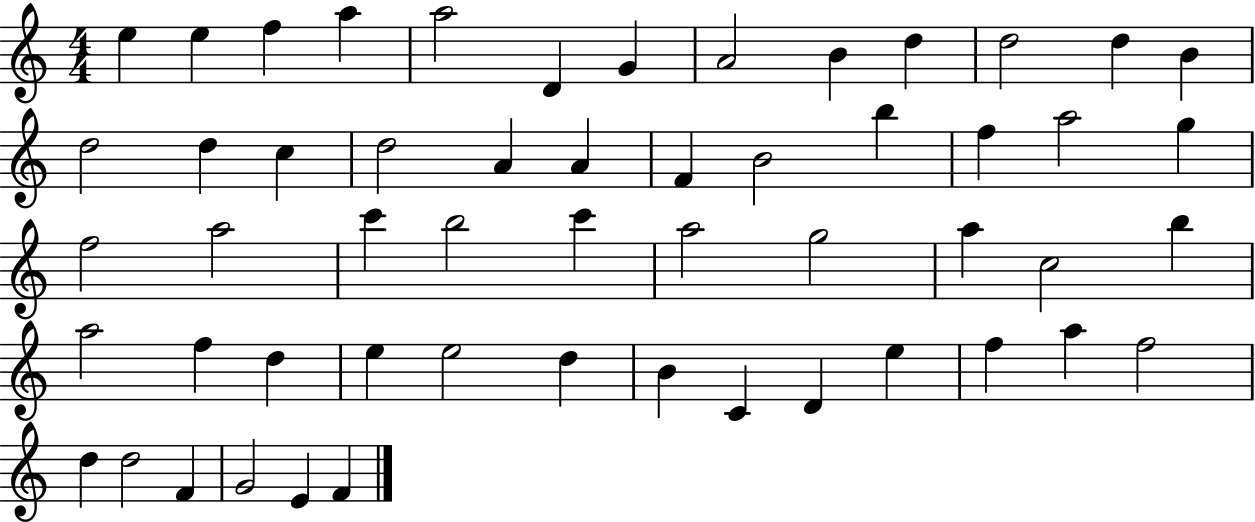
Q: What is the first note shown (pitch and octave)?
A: E5